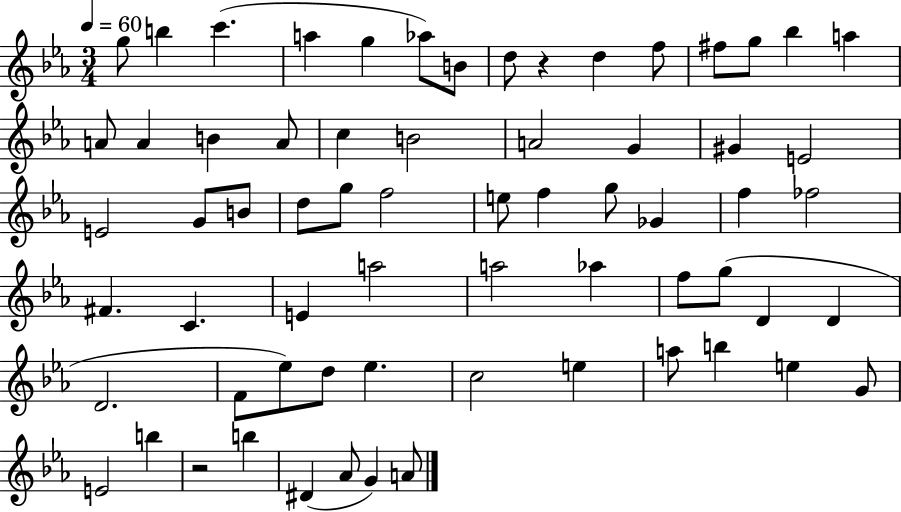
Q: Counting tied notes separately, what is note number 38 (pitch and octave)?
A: C4